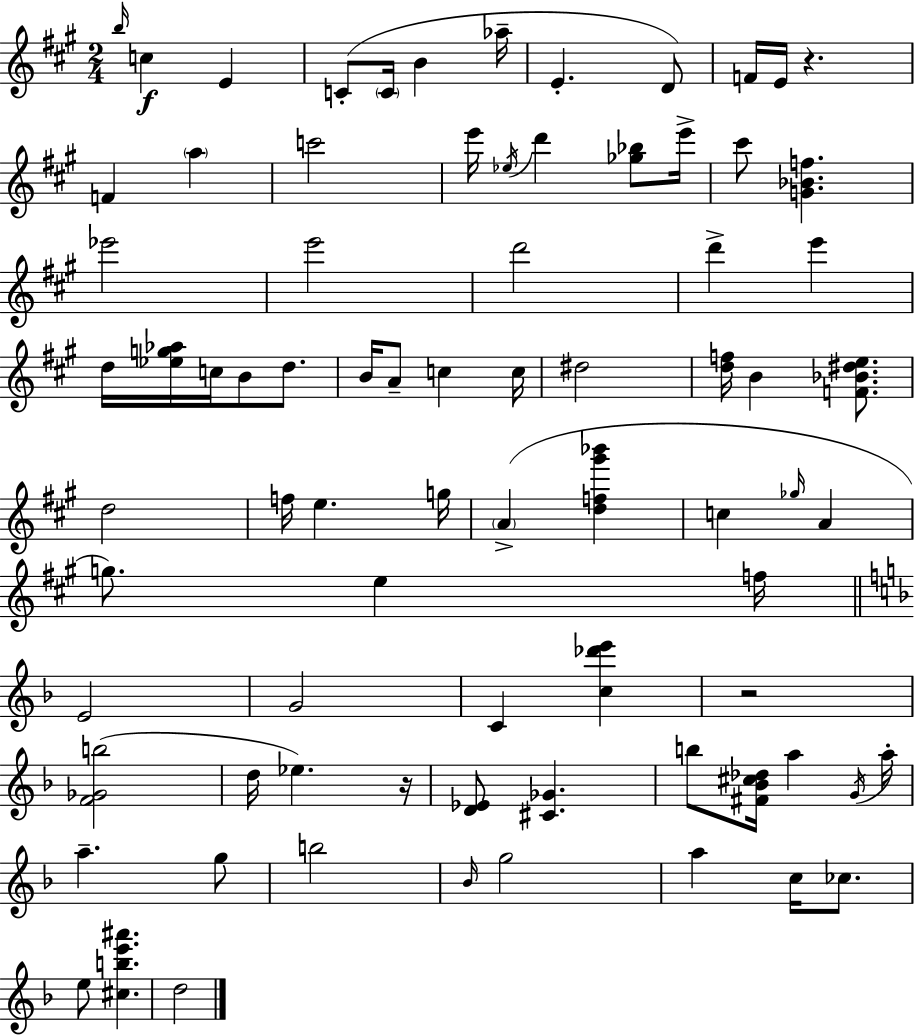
{
  \clef treble
  \numericTimeSignature
  \time 2/4
  \key a \major
  \grace { b''16 }\f c''4 e'4 | c'8-.( \parenthesize c'16 b'4 aes''16-- | e'4.-. d'8) | f'16 e'16 r4. | \break f'4 \parenthesize a''4 | c'''2 | e'''16 \acciaccatura { ees''16 } d'''4 <ges'' bes''>8 e'''16-> | cis'''8 <g' bes' f''>4. | \break ees'''2 | e'''2 | d'''2 | d'''4-> e'''4 | \break d''16 <ees'' g'' aes''>16 c''16 b'8 d''8. | b'16 a'8-- c''4 c''16 | dis''2 | <d'' f''>16 b'4 <f' bes' dis'' e''>8. | \break d''2 | f''16 e''4. g''16 | \parenthesize a'4->( <d'' f'' gis''' bes'''>4 | c''4 \grace { ges''16 } a'4 | \break g''8.) e''4 f''16 | \bar "||" \break \key f \major e'2 | g'2 | c'4 <c'' des''' e'''>4 | r2 | \break <f' ges' b''>2( | d''16 ees''4.) r16 | <d' ees'>8 <cis' ges'>4. | b''8 <fis' bes' cis'' des''>16 a''4 \acciaccatura { g'16 } a''16-. | \break a''4.-- g''8 | b''2 | \grace { bes'16 } g''2 | a''4 c''16 ces''8. | \break e''8 <cis'' b'' e''' ais'''>4. | d''2 | \bar "|."
}